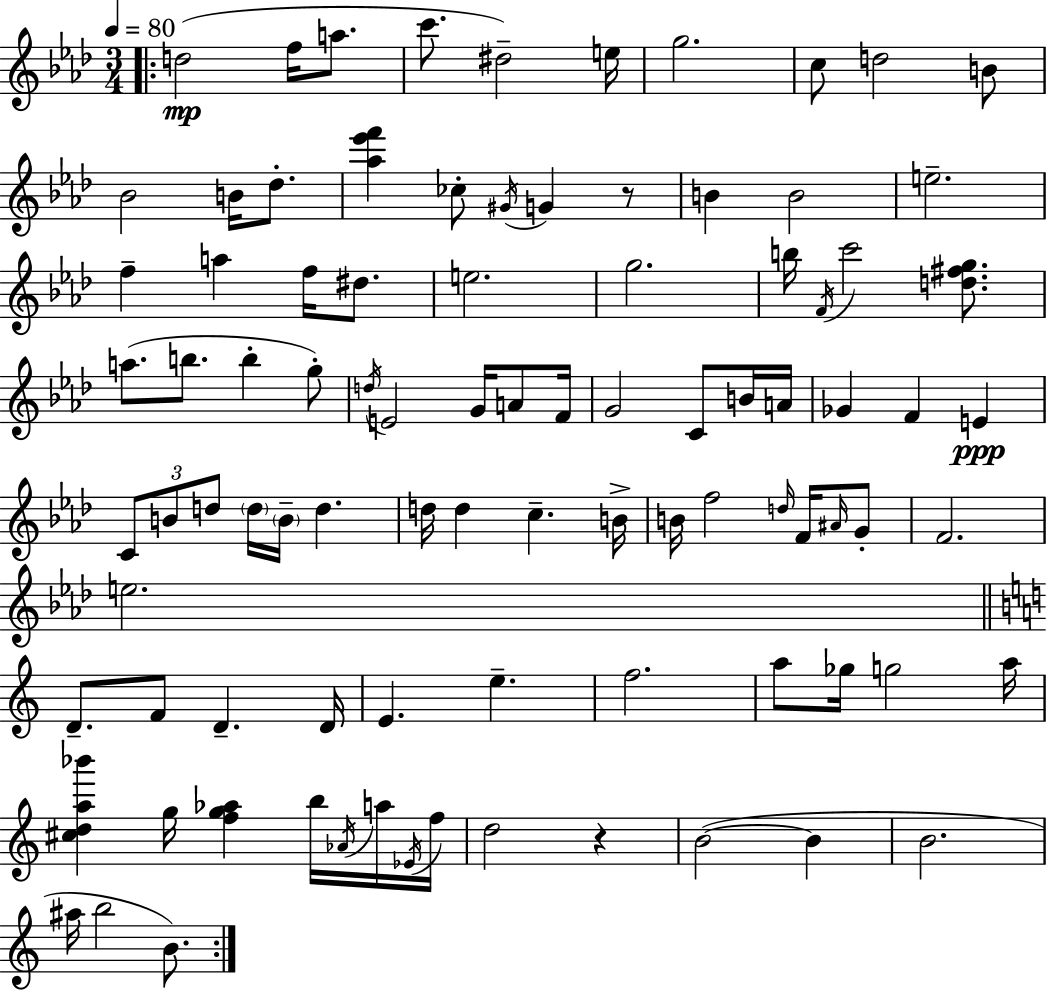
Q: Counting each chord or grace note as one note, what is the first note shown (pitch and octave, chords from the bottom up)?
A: D5